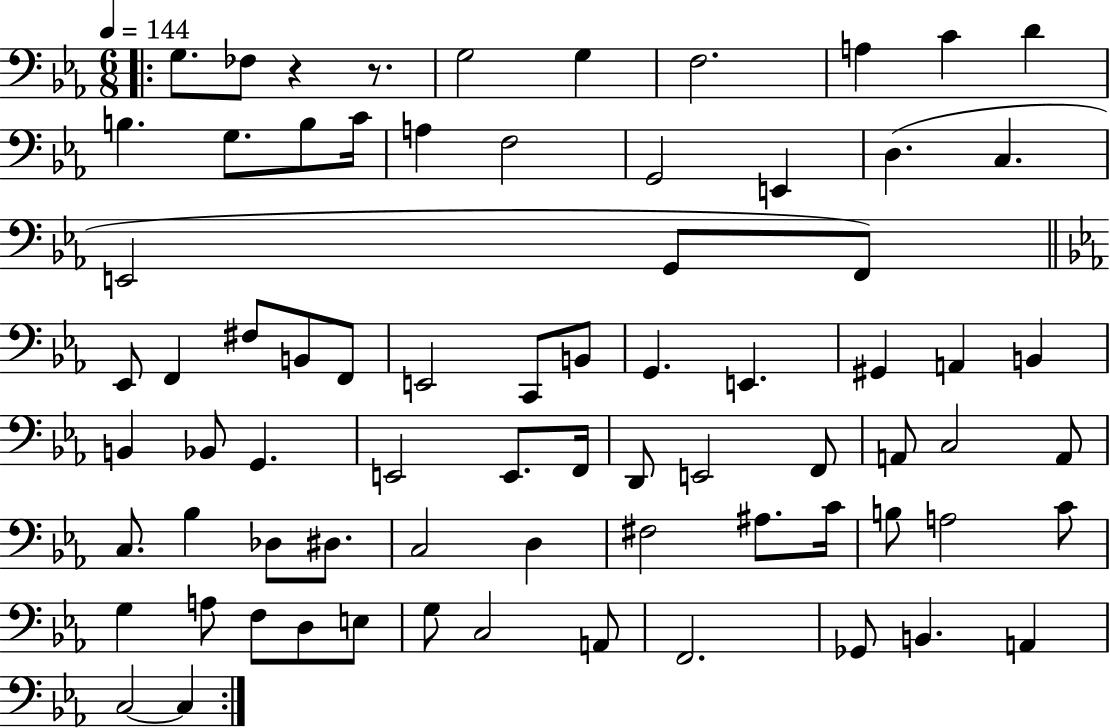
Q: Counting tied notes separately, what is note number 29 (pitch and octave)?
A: B2